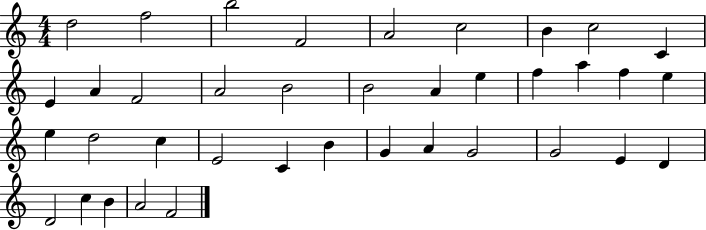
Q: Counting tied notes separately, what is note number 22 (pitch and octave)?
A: E5